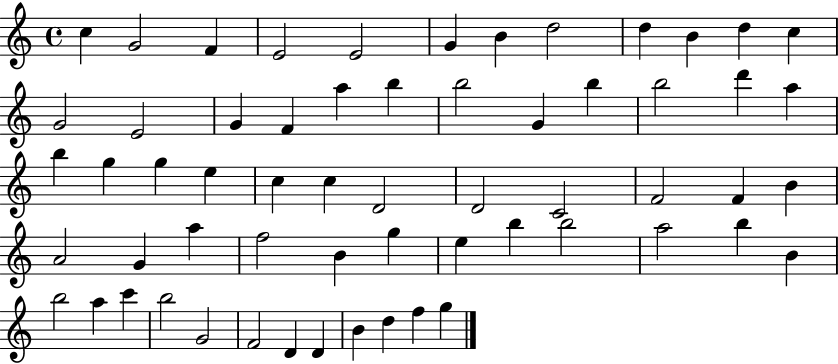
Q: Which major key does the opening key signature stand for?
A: C major